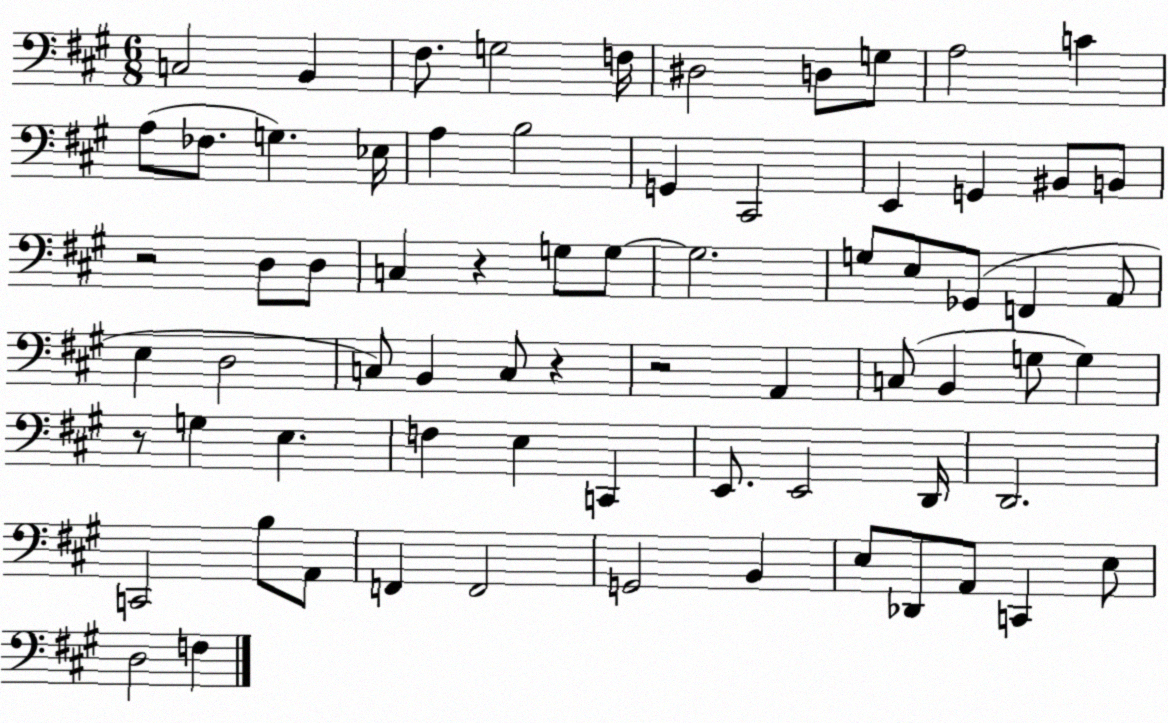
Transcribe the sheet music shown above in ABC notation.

X:1
T:
M:6/8
L:1/8
K:A clef=bass
=C,4 B,,2 | F,3/2 =G,4 =F,/2 | ^D,4 =D, =G, | A,4 =C2 |
(A, _F,3/2 =G,3) _E,/2 | A,2 B,4 | =G,,2 C,,4 | E,,2 =G,,2 ^B,, =B,, |
z4 D, D, | =C,2 z2 =G, =G,- | =G,6 | =G, E, (_G,, =F,,2 A,, |
E,2 D,4 | =C,) B,,2 =C, z2 | z4 A,,2 | (=C, B,,2 =G, =G,2) |
z =G,2 E,3 | =F,2 E,2 =C,,2 | E,,3/2 E,,4 D,,/2 | D,,6 |
=C,,4 B, A,, | =F,,2 =F,,4 | =G,,4 B,,2 | E, _D,, A,, =C,,2 E, |
D,4 =F,2 |]